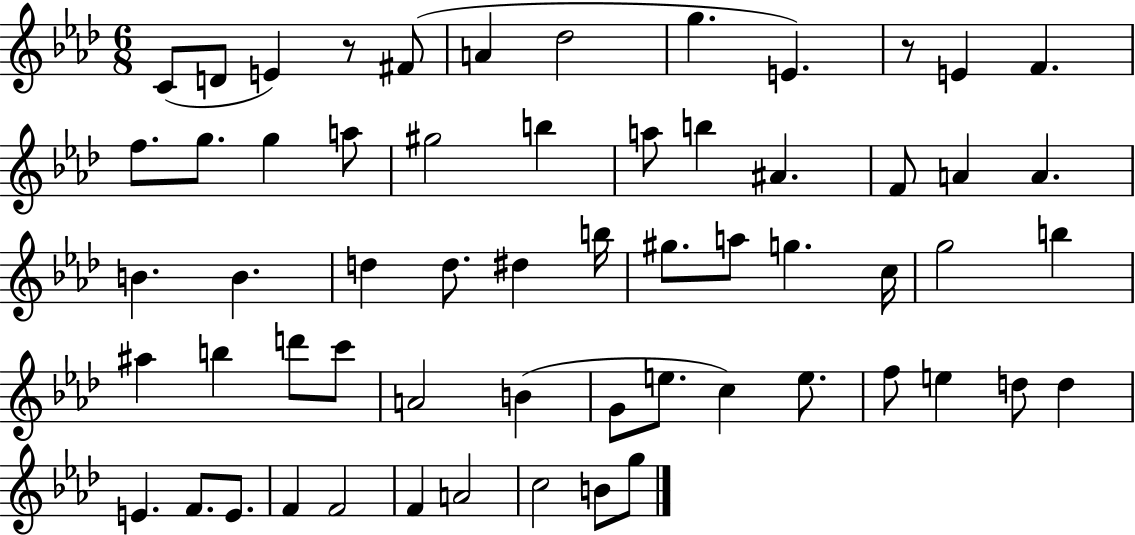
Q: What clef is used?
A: treble